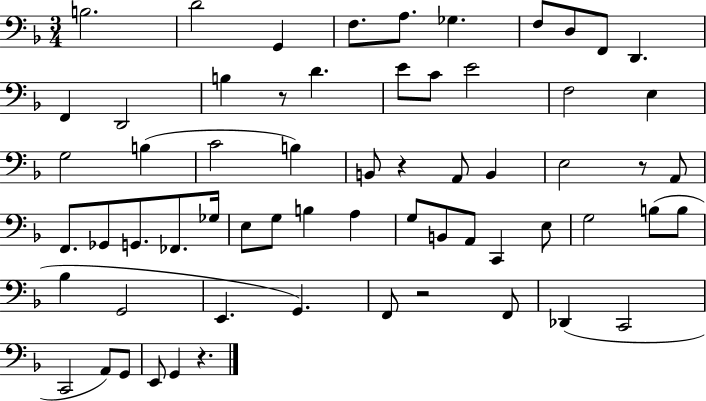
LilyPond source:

{
  \clef bass
  \numericTimeSignature
  \time 3/4
  \key f \major
  b2. | d'2 g,4 | f8. a8. ges4. | f8 d8 f,8 d,4. | \break f,4 d,2 | b4 r8 d'4. | e'8 c'8 e'2 | f2 e4 | \break g2 b4( | c'2 b4) | b,8 r4 a,8 b,4 | e2 r8 a,8 | \break f,8. ges,8 g,8. fes,8. ges16 | e8 g8 b4 a4 | g8 b,8 a,8 c,4 e8 | g2 b8( b8 | \break bes4 g,2 | e,4. g,4.) | f,8 r2 f,8 | des,4( c,2 | \break c,2 a,8) g,8 | e,8 g,4 r4. | \bar "|."
}